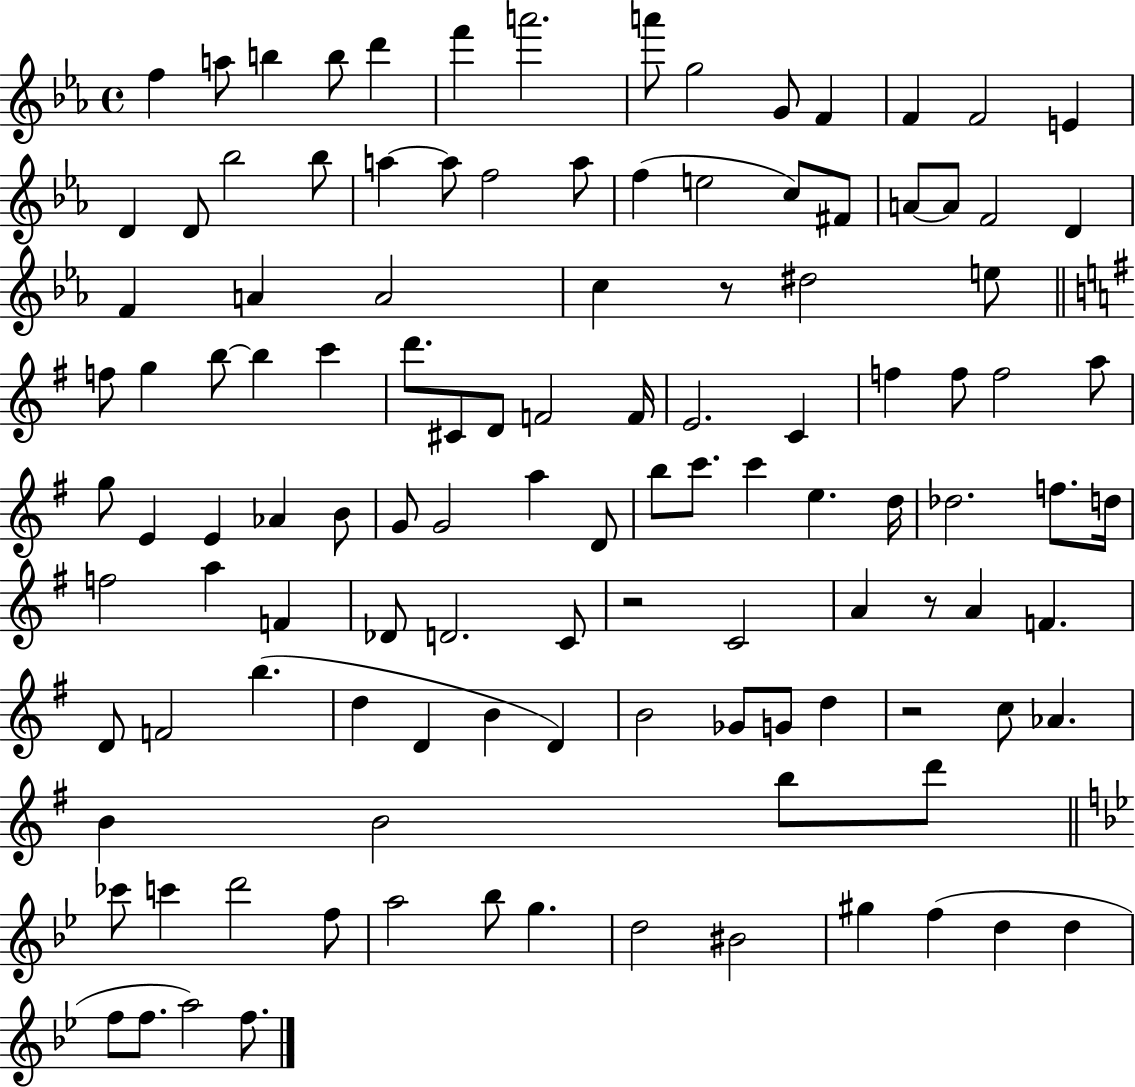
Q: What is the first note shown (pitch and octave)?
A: F5